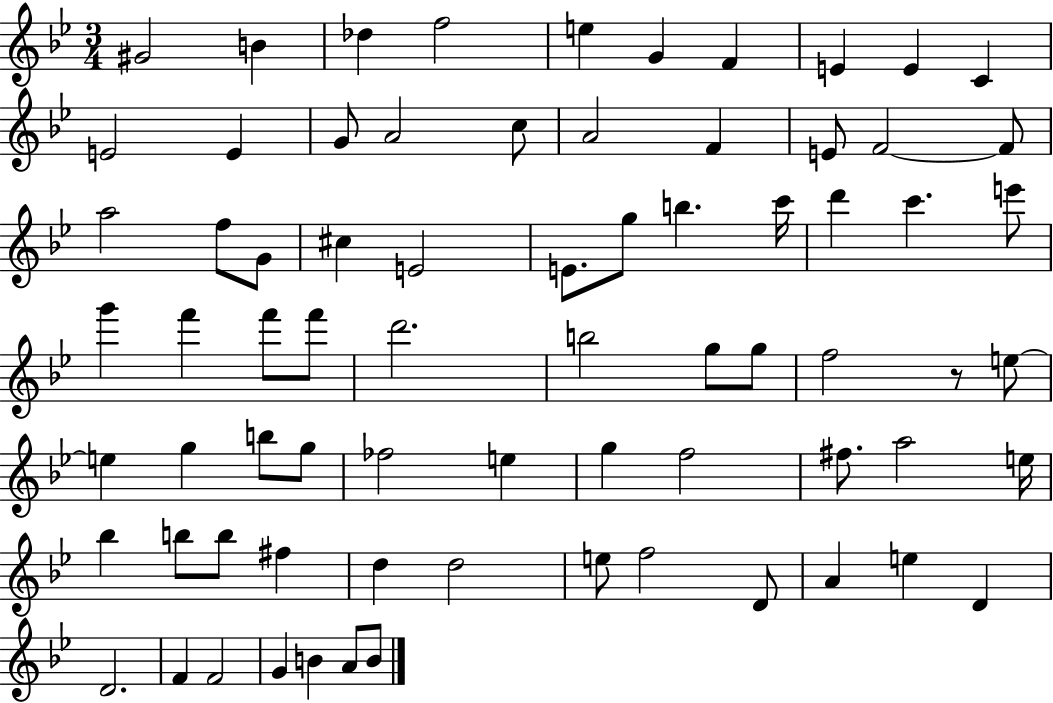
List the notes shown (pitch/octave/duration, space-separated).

G#4/h B4/q Db5/q F5/h E5/q G4/q F4/q E4/q E4/q C4/q E4/h E4/q G4/e A4/h C5/e A4/h F4/q E4/e F4/h F4/e A5/h F5/e G4/e C#5/q E4/h E4/e. G5/e B5/q. C6/s D6/q C6/q. E6/e G6/q F6/q F6/e F6/e D6/h. B5/h G5/e G5/e F5/h R/e E5/e E5/q G5/q B5/e G5/e Fb5/h E5/q G5/q F5/h F#5/e. A5/h E5/s Bb5/q B5/e B5/e F#5/q D5/q D5/h E5/e F5/h D4/e A4/q E5/q D4/q D4/h. F4/q F4/h G4/q B4/q A4/e B4/e